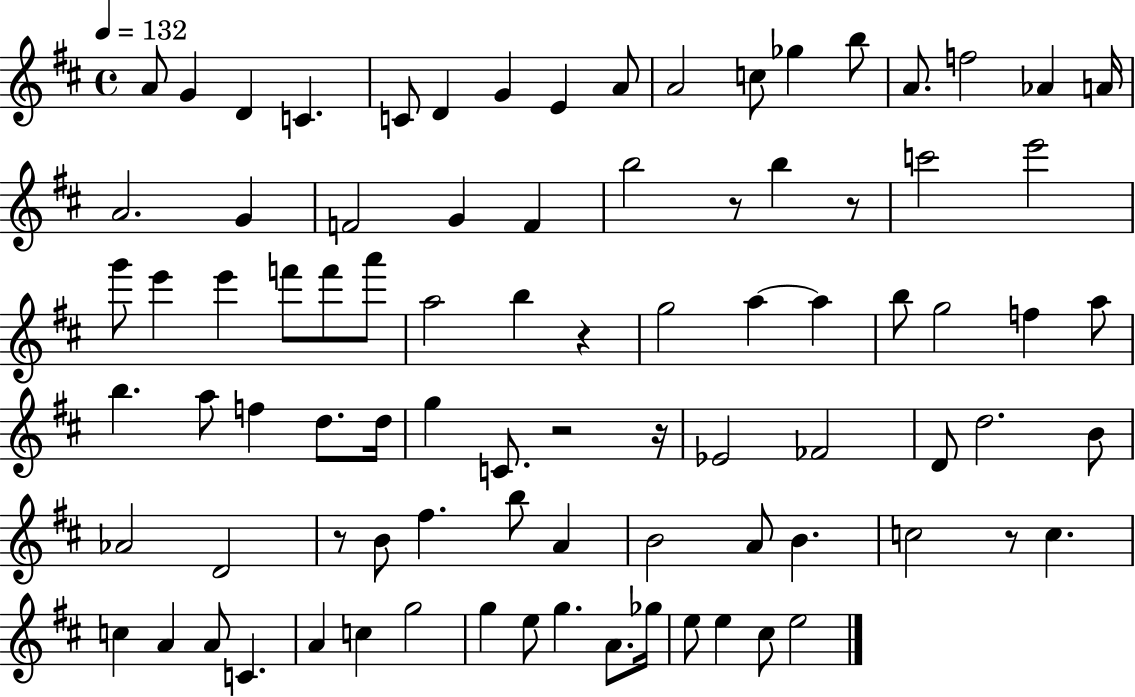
X:1
T:
M:C
L:1/8
Q:1/4=132
K:D
A G2 D2 =C3 | =C D2 G2 E2 A | A4 =c _g2 b | A3/2 =f4 _A2 =A/2 |
A6 G2 | =F4 G2 =F2 | b4 z b2 z | =c'4 e'4 |
g' e'2 e'2 =f' =f' a' | a4 b2 z2 | g4 a2- a2 | b g4 =f2 a |
b3 a =f2 d3/2 d/2 | g2 =C3/2 z4 z/2 | _E4 _F4 | D d6 B |
_A4 D4 | z B f3 b A2 | B4 A B3 | =c4 z =c3 |
=c2 A2 A =C3 | A2 =c2 g4 | g2 e g3 A3/2 _g/2 | e e2 c e4 |]